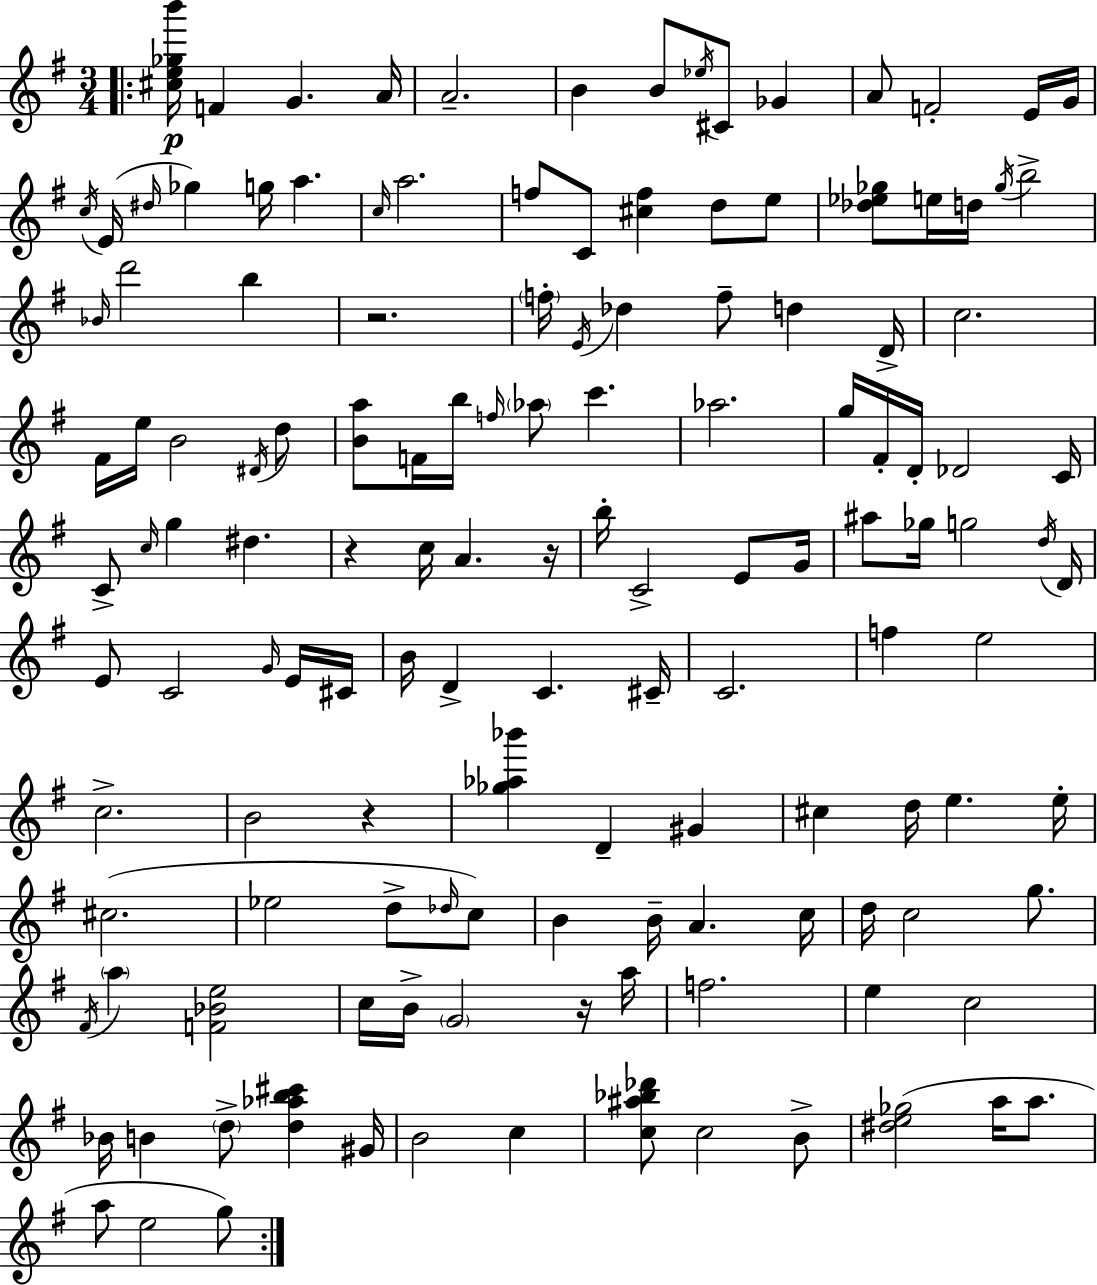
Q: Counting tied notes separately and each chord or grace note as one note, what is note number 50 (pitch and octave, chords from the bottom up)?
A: B5